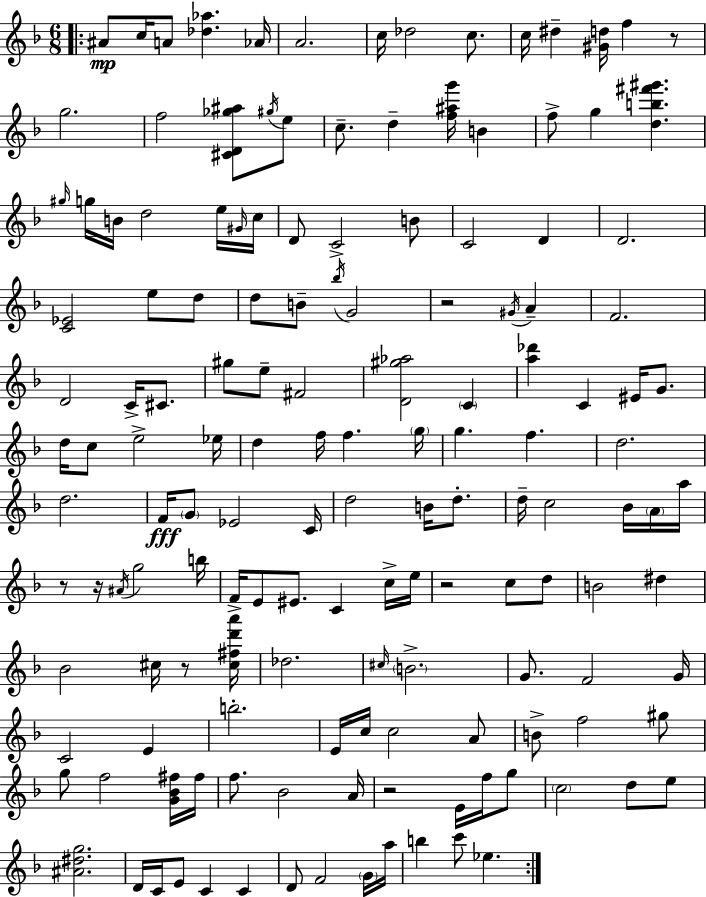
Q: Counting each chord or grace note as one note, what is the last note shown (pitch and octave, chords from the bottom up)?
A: Eb5